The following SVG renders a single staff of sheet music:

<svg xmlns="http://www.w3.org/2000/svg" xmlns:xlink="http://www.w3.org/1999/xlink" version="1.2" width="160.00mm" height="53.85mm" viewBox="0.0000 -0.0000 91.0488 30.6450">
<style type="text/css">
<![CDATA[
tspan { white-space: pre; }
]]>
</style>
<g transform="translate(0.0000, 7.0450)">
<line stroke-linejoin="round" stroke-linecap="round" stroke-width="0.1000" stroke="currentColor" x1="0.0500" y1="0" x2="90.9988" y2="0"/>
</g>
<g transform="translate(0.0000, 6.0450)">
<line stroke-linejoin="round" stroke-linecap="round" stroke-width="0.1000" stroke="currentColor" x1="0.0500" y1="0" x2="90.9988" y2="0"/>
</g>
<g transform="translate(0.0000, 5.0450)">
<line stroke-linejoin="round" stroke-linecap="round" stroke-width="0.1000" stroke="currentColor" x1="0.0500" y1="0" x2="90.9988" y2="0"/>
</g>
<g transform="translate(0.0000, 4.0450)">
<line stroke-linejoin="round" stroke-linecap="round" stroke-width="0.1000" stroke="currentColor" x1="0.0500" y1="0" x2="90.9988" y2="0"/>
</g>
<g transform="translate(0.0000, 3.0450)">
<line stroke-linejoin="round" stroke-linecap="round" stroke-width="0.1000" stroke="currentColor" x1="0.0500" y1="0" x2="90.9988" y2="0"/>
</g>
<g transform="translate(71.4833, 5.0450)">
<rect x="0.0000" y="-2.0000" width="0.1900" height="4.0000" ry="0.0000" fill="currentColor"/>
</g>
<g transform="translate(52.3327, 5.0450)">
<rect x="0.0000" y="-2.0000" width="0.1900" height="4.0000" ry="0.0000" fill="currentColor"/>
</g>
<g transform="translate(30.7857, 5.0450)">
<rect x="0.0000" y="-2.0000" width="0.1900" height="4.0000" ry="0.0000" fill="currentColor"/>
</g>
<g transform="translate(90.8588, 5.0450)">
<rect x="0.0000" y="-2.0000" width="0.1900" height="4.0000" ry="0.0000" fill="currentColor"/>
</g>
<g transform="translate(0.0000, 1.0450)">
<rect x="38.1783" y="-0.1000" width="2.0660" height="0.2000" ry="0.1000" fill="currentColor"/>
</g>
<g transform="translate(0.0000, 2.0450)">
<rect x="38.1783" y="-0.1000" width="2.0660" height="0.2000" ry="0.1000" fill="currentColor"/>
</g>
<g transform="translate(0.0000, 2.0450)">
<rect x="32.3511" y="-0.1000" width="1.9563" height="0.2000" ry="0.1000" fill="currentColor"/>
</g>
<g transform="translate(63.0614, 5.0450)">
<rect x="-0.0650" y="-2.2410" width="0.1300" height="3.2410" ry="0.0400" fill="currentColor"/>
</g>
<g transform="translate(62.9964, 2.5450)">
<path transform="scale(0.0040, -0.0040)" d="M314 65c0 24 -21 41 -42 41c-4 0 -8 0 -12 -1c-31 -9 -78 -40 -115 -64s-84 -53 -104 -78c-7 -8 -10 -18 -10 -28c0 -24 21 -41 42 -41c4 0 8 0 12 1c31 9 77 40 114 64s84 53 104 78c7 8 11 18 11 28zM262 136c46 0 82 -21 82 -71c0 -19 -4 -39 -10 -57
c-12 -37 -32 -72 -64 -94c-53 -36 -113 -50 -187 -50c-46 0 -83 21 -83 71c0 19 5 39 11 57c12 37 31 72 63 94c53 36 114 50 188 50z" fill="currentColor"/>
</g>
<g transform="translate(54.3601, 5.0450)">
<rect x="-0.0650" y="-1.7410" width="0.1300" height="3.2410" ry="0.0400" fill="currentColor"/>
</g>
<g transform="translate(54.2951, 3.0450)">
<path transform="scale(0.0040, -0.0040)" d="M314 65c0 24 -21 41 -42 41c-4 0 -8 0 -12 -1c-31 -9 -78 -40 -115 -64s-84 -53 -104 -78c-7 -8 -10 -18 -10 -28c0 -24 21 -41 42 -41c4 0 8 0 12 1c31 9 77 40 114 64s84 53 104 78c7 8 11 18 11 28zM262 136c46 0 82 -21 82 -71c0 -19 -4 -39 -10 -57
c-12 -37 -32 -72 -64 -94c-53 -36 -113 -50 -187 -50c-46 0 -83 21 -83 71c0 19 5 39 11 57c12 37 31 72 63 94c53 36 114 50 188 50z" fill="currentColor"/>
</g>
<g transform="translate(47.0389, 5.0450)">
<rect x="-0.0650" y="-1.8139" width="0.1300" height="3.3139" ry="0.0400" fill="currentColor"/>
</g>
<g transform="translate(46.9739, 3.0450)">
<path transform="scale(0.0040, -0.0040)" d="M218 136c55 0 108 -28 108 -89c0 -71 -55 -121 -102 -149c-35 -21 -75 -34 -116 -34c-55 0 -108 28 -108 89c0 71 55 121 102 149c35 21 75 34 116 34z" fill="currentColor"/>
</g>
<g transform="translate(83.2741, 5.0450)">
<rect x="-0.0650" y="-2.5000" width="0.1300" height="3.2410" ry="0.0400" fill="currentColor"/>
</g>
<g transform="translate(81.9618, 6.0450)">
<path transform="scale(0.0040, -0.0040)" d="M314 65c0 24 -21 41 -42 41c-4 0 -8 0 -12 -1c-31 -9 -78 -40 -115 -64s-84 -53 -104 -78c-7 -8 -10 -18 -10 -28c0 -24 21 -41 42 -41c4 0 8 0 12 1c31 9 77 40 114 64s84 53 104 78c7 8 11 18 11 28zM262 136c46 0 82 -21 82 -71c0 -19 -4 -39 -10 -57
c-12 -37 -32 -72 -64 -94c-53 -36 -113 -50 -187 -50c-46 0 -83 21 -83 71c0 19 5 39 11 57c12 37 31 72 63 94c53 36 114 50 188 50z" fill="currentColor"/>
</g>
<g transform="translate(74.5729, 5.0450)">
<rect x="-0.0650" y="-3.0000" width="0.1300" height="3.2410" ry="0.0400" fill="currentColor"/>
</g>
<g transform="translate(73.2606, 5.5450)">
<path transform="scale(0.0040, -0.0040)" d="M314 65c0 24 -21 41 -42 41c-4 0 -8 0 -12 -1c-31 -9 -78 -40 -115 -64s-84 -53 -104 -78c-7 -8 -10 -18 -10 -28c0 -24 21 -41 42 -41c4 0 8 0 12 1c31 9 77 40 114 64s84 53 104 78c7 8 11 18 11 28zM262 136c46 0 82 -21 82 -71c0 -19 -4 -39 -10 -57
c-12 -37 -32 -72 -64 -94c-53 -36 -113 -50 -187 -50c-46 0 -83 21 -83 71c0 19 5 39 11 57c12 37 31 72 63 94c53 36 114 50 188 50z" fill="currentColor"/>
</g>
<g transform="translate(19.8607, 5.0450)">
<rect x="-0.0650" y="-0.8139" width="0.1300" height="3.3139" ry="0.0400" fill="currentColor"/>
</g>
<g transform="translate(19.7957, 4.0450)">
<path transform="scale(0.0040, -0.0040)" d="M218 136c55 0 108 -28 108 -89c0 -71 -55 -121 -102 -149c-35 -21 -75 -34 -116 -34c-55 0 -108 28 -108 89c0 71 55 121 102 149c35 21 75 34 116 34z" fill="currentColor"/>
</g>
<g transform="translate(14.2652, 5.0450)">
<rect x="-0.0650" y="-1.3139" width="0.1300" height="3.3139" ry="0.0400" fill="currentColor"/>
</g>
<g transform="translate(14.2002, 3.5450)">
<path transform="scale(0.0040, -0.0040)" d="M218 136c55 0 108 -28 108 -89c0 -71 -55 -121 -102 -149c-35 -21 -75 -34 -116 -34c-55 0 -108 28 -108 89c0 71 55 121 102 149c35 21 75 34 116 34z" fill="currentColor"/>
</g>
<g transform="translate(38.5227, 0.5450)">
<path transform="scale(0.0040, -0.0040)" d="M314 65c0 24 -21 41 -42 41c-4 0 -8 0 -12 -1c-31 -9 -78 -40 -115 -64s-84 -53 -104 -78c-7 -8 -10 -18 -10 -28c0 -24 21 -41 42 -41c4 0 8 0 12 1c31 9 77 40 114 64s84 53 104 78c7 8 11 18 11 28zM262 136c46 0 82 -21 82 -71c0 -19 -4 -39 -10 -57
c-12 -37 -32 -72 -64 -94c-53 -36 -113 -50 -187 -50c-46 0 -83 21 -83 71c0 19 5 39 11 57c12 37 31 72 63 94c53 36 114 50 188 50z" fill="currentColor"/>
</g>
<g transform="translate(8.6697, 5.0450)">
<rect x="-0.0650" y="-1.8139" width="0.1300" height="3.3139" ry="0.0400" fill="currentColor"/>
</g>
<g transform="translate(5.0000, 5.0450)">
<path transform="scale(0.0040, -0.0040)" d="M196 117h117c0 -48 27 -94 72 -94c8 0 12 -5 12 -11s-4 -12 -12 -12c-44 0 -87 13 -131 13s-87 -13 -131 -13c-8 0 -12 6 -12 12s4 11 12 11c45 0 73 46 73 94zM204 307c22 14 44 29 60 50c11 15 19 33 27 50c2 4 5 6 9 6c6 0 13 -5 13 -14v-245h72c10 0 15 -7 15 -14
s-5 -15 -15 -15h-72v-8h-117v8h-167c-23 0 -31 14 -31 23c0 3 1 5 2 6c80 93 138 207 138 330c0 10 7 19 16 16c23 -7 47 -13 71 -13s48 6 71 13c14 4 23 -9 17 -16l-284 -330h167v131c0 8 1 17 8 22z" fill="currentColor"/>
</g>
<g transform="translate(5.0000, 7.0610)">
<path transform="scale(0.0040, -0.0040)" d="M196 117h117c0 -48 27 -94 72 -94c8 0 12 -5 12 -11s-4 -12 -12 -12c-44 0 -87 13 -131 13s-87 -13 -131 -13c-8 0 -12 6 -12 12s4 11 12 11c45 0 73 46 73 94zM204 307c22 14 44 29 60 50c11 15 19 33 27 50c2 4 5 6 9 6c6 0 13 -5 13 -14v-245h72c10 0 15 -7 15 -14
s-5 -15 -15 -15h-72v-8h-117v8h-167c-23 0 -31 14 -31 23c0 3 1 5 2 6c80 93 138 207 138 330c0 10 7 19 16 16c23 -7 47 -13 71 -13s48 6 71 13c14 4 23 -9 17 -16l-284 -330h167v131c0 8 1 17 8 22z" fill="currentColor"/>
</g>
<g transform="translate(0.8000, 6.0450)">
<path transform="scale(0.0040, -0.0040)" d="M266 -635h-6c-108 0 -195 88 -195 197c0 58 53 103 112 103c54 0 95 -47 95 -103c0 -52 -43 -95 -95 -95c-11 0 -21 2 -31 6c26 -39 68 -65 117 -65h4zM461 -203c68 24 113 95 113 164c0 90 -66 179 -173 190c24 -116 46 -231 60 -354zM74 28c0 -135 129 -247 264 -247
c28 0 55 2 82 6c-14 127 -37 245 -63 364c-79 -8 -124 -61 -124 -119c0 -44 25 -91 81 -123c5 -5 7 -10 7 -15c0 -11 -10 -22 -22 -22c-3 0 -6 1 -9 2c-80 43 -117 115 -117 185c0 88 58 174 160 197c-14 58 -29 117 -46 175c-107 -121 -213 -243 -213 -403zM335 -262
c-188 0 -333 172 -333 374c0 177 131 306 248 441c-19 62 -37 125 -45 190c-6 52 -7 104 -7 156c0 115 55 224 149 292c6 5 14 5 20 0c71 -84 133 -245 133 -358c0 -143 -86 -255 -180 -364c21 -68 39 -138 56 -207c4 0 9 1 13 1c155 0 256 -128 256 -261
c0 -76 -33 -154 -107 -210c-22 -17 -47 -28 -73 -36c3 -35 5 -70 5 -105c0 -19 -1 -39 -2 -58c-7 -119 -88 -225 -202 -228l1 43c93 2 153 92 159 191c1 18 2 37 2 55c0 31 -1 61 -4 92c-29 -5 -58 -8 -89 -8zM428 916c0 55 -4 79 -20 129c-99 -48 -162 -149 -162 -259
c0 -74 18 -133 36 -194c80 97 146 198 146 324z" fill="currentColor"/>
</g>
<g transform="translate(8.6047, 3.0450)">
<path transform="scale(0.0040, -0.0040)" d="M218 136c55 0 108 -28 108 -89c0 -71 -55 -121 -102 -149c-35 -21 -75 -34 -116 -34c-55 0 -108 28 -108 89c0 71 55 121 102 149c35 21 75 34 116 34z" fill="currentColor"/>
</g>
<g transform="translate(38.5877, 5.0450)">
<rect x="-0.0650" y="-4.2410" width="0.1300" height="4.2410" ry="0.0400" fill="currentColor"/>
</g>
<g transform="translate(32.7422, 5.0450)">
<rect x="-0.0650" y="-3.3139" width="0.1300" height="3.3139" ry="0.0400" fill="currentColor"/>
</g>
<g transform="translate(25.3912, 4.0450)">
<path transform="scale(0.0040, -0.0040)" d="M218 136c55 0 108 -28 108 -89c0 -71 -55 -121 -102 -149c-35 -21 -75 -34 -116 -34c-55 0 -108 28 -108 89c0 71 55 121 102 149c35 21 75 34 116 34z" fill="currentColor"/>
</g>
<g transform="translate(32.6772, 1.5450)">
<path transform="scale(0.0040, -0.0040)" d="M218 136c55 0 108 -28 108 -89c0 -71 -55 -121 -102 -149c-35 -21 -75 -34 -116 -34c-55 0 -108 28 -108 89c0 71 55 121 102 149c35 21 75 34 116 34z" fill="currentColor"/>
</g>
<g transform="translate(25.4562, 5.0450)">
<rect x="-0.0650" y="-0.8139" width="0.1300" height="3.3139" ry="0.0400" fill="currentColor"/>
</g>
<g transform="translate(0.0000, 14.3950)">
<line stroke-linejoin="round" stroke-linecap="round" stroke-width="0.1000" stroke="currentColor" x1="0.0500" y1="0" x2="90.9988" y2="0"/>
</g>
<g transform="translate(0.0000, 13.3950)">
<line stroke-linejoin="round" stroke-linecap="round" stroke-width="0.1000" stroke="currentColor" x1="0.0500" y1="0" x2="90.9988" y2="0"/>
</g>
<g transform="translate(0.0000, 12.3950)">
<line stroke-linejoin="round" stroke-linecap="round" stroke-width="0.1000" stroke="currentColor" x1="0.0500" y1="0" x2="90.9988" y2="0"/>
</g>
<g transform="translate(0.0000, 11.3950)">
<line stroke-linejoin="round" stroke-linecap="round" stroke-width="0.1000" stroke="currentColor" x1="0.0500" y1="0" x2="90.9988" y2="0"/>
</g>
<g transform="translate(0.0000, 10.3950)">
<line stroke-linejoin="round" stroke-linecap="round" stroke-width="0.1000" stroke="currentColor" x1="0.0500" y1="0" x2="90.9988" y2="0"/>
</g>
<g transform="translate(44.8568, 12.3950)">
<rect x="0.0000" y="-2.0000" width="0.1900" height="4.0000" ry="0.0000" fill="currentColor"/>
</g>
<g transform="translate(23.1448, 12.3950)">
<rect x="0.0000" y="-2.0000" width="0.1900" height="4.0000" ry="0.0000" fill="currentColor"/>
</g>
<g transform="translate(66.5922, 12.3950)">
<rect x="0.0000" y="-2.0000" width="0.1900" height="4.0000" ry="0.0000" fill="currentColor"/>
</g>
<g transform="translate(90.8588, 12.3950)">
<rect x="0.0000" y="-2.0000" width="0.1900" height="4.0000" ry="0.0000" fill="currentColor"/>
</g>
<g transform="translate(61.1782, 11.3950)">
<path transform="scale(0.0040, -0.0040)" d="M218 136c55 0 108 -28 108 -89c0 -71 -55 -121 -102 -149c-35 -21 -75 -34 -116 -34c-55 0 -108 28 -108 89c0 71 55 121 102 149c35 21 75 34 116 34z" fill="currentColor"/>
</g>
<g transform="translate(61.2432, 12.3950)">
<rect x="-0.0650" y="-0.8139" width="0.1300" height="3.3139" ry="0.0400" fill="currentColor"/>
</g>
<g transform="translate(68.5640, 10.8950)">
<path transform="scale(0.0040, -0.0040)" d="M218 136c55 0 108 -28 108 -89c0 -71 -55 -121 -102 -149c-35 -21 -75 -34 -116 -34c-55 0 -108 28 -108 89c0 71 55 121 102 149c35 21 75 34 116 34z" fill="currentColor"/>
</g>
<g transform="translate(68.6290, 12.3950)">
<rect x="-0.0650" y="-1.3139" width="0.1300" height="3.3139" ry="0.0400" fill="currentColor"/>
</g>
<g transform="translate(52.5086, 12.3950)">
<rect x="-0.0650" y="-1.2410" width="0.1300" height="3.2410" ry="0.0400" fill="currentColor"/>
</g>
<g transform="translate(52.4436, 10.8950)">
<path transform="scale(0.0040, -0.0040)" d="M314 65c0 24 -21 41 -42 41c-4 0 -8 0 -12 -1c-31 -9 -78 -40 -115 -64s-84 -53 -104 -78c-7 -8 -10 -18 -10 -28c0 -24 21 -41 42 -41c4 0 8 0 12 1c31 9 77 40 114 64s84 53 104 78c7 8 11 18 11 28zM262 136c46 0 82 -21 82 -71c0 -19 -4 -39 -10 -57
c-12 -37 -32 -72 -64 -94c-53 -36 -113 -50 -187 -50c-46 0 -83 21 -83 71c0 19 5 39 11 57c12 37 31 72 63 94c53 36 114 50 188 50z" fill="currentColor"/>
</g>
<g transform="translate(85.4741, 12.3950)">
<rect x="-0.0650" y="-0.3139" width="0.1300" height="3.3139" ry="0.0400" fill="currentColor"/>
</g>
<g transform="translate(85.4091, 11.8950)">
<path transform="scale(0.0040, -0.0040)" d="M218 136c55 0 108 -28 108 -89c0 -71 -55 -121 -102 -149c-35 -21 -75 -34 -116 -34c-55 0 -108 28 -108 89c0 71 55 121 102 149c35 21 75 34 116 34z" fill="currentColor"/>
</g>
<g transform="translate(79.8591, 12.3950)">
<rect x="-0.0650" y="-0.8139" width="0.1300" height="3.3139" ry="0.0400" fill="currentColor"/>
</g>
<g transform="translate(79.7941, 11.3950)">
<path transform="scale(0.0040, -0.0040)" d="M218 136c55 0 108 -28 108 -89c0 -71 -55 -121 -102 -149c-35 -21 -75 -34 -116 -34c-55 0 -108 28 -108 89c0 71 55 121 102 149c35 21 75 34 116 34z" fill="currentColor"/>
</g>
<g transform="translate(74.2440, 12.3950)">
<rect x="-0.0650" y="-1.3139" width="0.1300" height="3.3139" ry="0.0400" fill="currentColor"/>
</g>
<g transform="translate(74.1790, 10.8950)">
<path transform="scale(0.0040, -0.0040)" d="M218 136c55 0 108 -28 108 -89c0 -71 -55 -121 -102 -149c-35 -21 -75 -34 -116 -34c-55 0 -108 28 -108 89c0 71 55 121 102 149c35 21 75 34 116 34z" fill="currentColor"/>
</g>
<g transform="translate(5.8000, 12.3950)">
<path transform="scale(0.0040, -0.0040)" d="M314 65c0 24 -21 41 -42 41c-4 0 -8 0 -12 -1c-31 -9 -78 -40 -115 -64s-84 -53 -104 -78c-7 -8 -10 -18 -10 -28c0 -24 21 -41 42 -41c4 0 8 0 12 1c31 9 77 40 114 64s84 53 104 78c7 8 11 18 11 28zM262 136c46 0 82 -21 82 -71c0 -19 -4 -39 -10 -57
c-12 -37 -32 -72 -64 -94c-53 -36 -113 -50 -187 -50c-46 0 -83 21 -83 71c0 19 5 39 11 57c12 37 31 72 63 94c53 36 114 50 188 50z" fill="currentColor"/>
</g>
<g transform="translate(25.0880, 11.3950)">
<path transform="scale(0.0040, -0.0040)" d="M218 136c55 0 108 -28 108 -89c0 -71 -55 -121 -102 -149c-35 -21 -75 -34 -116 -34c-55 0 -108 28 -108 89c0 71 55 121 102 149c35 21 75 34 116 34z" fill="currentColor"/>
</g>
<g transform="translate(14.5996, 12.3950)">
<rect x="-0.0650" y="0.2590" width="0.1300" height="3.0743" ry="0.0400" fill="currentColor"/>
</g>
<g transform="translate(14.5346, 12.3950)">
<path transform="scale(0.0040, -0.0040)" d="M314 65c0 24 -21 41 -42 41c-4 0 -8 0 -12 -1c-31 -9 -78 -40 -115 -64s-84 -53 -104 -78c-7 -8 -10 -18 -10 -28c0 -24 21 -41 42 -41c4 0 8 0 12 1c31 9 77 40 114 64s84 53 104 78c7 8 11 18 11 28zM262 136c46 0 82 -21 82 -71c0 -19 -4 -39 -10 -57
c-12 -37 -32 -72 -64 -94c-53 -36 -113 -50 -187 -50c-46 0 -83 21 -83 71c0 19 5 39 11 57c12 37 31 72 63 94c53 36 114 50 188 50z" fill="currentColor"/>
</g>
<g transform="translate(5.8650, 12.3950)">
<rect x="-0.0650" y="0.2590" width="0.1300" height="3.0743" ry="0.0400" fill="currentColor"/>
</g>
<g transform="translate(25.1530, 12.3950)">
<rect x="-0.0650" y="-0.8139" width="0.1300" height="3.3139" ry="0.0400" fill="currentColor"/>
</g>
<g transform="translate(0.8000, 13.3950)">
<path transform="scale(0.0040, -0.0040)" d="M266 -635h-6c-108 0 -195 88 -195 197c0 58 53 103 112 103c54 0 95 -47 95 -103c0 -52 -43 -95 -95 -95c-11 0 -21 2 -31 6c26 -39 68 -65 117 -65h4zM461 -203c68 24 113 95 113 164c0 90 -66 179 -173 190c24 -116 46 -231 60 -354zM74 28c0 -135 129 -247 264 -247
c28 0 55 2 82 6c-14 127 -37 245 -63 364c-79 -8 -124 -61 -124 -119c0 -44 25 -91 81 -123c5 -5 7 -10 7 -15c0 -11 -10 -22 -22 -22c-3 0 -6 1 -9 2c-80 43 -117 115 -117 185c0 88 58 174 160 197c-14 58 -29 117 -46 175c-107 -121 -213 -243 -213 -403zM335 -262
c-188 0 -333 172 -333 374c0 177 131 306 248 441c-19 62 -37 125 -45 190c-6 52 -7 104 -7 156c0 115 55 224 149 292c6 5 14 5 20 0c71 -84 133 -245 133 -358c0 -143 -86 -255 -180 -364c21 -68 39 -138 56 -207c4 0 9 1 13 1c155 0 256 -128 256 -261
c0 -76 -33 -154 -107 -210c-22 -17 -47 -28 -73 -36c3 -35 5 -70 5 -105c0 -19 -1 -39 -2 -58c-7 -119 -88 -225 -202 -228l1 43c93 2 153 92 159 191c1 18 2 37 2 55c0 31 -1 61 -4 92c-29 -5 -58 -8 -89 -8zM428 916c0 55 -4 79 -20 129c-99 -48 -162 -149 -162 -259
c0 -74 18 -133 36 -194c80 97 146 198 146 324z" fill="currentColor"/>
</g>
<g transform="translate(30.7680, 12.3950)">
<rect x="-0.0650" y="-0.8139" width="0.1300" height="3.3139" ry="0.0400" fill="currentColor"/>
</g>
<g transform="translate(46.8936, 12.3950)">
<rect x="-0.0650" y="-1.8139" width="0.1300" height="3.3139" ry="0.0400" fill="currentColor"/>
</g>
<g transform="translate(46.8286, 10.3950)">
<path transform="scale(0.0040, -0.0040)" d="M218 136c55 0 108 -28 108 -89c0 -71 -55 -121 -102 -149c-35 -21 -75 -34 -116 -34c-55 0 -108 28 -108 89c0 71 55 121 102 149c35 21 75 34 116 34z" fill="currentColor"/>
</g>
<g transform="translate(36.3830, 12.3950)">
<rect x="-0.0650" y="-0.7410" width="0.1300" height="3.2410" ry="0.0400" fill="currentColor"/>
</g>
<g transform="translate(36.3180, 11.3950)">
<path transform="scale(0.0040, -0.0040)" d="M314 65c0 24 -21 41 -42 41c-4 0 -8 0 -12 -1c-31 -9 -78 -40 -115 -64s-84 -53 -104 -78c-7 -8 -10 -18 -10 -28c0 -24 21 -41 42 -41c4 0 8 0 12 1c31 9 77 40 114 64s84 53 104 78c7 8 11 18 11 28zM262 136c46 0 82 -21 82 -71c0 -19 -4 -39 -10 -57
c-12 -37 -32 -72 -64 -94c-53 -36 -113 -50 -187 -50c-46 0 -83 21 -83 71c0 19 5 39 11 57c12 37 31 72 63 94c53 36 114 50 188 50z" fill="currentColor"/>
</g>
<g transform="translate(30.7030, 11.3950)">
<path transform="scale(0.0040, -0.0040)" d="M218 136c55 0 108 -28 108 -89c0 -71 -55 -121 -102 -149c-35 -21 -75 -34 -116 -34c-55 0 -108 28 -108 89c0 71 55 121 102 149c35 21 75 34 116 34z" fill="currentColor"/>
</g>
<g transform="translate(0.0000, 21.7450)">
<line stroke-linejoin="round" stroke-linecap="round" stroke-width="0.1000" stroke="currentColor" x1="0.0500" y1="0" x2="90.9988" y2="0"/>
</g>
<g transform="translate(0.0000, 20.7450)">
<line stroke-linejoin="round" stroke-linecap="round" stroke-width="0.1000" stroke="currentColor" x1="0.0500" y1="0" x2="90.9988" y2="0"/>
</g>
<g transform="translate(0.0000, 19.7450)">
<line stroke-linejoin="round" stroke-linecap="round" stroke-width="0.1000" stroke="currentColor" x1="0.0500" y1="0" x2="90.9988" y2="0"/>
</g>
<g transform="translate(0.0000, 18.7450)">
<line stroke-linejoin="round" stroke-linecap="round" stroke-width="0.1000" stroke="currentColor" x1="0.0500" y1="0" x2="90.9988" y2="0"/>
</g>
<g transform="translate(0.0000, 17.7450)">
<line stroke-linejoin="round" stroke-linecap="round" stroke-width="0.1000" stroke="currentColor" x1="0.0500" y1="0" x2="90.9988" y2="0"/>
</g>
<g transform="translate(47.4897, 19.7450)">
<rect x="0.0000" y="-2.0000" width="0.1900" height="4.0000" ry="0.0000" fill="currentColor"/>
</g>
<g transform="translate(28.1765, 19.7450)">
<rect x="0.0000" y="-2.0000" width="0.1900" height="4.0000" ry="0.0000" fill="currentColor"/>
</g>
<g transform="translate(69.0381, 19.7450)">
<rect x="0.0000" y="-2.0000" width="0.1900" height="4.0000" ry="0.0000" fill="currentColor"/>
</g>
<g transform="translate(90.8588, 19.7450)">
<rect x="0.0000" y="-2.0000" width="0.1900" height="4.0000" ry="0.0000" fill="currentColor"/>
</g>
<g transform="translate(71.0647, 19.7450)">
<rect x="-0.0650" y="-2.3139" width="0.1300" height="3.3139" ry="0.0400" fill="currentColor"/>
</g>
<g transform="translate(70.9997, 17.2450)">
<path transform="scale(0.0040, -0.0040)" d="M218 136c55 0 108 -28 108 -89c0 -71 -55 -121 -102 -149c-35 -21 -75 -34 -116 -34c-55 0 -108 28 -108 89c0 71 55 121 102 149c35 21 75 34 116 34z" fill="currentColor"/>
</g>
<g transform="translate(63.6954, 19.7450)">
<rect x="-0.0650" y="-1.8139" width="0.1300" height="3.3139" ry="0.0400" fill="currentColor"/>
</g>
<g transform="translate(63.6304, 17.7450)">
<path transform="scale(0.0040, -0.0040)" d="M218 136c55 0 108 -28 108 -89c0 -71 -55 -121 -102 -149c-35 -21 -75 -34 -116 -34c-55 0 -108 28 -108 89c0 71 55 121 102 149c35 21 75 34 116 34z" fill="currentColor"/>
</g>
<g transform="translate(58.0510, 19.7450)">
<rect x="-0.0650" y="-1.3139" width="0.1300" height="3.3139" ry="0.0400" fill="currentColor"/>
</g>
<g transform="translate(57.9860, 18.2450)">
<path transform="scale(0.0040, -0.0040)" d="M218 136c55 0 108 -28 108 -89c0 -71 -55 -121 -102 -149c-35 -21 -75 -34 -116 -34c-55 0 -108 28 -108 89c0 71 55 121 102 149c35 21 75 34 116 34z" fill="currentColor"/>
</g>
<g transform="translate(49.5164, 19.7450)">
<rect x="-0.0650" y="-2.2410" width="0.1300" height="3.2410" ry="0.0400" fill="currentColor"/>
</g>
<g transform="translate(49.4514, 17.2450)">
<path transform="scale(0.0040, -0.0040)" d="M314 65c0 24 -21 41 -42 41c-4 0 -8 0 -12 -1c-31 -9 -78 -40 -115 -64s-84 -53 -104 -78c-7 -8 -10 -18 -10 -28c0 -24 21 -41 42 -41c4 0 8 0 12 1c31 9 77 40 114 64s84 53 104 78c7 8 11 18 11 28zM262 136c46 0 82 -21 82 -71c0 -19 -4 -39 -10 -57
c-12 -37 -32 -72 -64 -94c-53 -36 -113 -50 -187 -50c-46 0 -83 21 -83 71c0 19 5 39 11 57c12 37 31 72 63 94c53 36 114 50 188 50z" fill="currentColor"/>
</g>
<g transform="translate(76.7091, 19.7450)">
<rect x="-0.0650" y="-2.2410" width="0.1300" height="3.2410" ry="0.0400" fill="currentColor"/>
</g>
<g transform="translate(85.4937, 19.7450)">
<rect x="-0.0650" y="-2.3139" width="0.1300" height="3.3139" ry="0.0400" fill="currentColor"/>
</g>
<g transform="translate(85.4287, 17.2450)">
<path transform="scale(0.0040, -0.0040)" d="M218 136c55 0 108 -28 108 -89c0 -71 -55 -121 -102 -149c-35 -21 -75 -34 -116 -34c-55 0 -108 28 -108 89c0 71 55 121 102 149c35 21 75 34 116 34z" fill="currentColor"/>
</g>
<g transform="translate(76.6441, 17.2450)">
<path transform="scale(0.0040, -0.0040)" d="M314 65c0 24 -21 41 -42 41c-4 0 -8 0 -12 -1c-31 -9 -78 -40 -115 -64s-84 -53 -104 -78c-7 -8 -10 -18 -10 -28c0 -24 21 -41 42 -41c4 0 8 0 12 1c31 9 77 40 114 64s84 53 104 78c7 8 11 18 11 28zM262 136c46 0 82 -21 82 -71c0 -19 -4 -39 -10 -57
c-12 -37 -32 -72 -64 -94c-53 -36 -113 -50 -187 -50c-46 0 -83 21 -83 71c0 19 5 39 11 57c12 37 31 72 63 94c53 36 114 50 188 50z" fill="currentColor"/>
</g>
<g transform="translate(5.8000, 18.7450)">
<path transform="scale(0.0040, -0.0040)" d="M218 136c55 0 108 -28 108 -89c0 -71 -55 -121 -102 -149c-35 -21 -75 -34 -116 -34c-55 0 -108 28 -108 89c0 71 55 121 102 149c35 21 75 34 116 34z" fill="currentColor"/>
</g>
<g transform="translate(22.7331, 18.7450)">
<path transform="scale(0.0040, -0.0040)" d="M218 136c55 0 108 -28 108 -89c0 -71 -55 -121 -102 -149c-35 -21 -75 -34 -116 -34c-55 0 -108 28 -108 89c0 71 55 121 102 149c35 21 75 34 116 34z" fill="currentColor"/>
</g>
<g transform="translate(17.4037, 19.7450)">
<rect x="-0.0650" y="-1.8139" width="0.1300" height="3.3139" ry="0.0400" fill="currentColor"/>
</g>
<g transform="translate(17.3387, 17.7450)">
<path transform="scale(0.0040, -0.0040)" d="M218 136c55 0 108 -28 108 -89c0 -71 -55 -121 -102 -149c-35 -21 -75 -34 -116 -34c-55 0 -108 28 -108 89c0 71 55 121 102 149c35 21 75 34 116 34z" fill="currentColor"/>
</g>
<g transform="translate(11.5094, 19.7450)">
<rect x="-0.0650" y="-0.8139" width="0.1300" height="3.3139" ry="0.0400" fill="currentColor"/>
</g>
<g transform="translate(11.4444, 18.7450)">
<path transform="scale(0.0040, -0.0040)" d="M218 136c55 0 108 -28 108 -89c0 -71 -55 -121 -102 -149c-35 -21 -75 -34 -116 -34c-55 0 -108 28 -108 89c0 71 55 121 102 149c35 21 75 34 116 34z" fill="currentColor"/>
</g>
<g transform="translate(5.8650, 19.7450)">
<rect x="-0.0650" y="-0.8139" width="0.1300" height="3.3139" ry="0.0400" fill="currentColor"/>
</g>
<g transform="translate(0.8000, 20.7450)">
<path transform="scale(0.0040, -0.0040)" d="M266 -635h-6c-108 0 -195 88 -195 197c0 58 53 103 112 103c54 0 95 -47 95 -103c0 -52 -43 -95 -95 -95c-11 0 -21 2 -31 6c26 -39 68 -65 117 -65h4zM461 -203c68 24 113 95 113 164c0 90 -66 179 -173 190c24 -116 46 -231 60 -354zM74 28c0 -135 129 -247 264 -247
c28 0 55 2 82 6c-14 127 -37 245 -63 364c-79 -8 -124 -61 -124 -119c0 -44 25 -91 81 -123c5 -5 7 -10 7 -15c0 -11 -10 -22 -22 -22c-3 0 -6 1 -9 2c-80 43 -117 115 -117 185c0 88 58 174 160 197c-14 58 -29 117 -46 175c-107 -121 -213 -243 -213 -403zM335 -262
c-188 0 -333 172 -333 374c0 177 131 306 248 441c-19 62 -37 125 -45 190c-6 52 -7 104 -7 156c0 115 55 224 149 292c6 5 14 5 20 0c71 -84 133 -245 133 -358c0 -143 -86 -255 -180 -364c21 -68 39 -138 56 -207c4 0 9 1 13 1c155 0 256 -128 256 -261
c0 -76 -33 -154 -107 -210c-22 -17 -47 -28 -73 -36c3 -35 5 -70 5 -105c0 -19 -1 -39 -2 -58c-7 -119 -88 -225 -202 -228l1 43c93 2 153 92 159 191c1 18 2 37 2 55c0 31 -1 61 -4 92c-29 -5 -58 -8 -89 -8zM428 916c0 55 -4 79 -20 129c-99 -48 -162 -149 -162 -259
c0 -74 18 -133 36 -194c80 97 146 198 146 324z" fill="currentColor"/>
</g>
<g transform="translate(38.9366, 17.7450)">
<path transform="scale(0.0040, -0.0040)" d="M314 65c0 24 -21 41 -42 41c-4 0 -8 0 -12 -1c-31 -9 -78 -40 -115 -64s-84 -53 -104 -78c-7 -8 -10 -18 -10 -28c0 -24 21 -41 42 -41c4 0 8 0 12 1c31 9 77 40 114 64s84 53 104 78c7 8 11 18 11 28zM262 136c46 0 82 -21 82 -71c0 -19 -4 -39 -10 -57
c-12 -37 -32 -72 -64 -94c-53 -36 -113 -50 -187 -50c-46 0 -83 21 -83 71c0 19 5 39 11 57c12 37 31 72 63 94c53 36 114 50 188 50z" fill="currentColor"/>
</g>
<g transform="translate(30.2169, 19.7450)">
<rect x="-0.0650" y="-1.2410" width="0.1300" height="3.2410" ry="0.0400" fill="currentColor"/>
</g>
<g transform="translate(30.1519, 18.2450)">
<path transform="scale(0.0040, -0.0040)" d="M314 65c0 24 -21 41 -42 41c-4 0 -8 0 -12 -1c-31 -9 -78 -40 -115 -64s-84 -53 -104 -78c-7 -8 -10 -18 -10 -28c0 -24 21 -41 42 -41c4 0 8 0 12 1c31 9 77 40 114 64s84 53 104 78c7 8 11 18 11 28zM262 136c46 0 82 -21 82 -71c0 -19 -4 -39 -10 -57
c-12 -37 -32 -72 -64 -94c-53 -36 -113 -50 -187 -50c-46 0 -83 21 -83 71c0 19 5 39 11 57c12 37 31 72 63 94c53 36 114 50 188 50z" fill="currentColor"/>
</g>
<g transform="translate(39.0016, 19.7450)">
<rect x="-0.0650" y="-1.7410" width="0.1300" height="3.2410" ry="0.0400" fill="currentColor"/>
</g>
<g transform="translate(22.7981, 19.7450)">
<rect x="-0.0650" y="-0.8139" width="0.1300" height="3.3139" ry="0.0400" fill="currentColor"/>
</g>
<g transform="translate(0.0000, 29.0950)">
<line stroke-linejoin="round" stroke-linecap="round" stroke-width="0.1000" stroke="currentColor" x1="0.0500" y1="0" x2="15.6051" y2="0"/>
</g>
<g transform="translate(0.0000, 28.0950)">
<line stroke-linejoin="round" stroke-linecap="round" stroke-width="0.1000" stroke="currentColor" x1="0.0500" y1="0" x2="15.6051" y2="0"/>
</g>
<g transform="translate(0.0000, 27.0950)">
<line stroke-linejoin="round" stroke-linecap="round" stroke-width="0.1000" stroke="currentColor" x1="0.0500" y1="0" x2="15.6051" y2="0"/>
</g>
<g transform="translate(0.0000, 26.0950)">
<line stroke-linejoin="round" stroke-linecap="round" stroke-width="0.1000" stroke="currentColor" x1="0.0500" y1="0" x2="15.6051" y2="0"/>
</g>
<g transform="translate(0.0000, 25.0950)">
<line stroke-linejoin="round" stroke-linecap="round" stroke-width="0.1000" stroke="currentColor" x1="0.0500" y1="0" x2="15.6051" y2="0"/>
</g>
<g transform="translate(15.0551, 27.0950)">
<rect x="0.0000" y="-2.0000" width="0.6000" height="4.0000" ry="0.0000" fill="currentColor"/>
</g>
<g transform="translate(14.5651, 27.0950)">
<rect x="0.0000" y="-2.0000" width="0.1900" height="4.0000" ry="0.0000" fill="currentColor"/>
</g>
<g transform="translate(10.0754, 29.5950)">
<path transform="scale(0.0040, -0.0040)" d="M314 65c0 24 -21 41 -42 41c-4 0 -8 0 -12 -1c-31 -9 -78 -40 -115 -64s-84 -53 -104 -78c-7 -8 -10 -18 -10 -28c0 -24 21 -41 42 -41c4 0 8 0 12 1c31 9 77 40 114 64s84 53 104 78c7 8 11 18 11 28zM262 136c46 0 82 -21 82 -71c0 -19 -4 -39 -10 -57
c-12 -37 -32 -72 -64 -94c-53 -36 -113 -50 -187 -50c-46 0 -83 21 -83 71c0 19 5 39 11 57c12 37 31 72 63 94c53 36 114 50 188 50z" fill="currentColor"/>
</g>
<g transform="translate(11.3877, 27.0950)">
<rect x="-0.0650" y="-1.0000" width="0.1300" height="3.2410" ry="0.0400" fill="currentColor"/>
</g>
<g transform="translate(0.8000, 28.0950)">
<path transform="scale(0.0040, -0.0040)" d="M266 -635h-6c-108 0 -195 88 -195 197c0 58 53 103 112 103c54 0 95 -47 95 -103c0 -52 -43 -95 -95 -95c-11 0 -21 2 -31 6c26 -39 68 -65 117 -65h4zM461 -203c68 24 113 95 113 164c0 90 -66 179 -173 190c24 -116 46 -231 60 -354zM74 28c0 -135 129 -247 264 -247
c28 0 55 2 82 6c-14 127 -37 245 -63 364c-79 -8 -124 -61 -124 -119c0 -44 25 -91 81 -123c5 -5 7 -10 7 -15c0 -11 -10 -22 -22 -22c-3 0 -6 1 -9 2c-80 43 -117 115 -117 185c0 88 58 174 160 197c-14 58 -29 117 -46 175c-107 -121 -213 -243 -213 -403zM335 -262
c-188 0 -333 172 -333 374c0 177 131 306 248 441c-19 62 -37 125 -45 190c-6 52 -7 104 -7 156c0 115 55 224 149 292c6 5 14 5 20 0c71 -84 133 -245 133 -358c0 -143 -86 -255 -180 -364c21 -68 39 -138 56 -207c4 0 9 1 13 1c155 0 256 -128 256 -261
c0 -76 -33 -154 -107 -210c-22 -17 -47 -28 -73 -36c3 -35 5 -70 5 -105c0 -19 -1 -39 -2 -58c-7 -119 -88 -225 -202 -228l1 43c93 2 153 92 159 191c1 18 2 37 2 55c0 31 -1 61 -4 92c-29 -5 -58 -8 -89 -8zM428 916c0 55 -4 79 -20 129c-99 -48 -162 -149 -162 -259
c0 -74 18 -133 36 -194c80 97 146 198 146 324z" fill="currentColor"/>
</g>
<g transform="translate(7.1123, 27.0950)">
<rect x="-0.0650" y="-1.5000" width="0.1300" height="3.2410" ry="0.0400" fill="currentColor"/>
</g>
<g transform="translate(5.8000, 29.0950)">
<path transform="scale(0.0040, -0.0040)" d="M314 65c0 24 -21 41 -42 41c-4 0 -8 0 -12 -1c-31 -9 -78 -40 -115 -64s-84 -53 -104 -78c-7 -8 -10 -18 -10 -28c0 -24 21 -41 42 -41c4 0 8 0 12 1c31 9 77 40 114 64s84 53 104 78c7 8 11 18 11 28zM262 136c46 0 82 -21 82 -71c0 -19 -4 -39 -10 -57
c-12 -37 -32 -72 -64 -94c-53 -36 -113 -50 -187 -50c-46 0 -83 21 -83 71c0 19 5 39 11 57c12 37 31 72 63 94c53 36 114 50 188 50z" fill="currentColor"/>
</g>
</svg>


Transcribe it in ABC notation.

X:1
T:
M:4/4
L:1/8
K:C
f2 e2 d2 d2 | b2 d'4 f2 | f4 g4 | A4 G4 |
B4 B4 | d2 d2 d4 | f2 e4 d2 | e2 e2 d2 c2 |
d2 d2 f2 d2 | e4 f4 | g4 e2 f2 | g2 g4 g2 |
E4 D4 |]